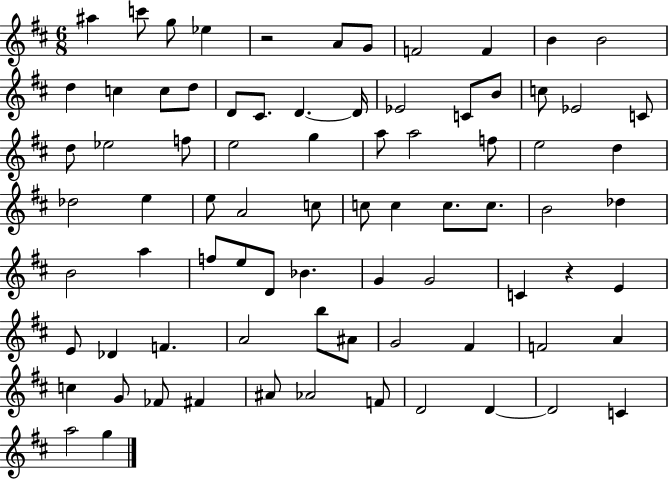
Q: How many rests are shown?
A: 2